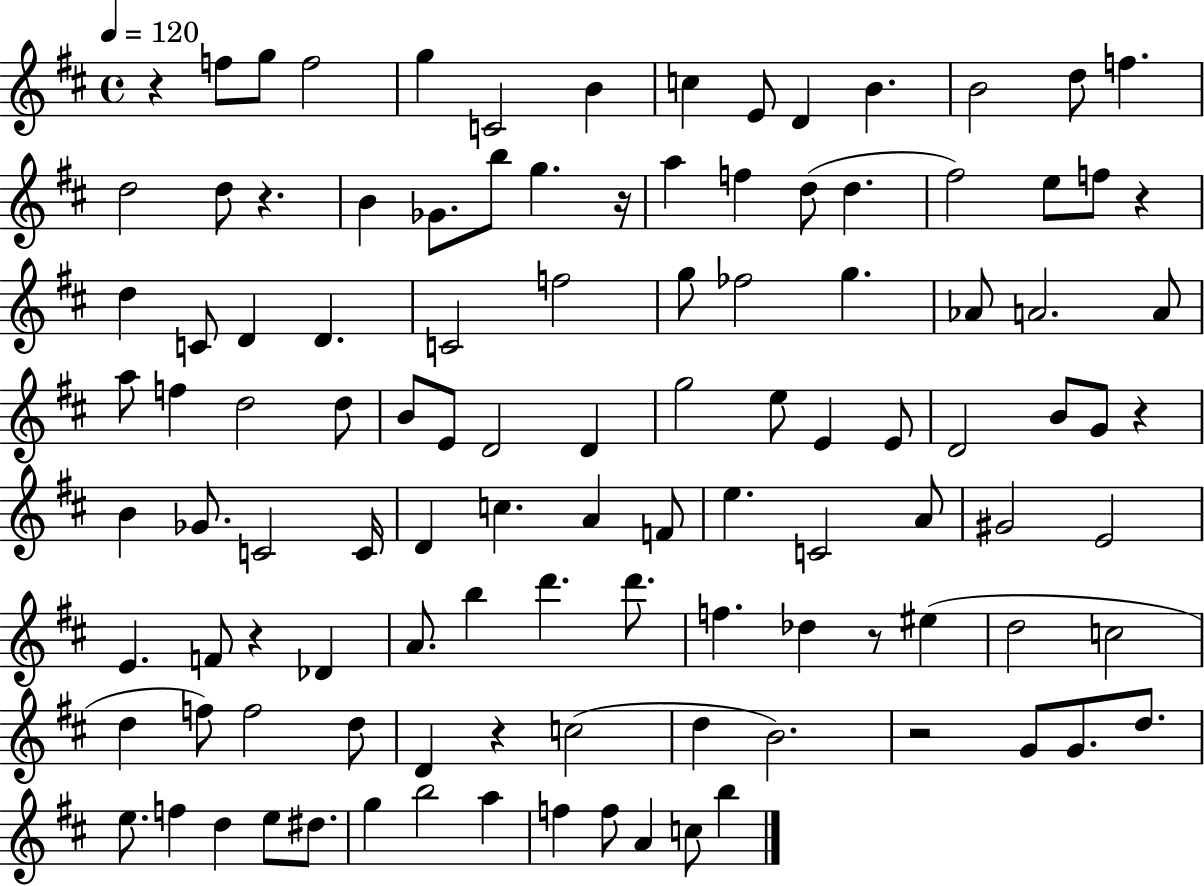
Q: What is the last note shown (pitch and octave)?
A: B5